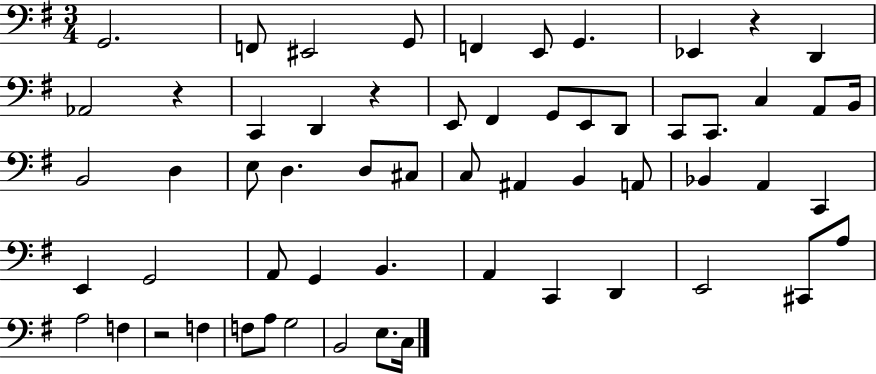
G2/h. F2/e E#2/h G2/e F2/q E2/e G2/q. Eb2/q R/q D2/q Ab2/h R/q C2/q D2/q R/q E2/e F#2/q G2/e E2/e D2/e C2/e C2/e. C3/q A2/e B2/s B2/h D3/q E3/e D3/q. D3/e C#3/e C3/e A#2/q B2/q A2/e Bb2/q A2/q C2/q E2/q G2/h A2/e G2/q B2/q. A2/q C2/q D2/q E2/h C#2/e A3/e A3/h F3/q R/h F3/q F3/e A3/e G3/h B2/h E3/e. C3/s